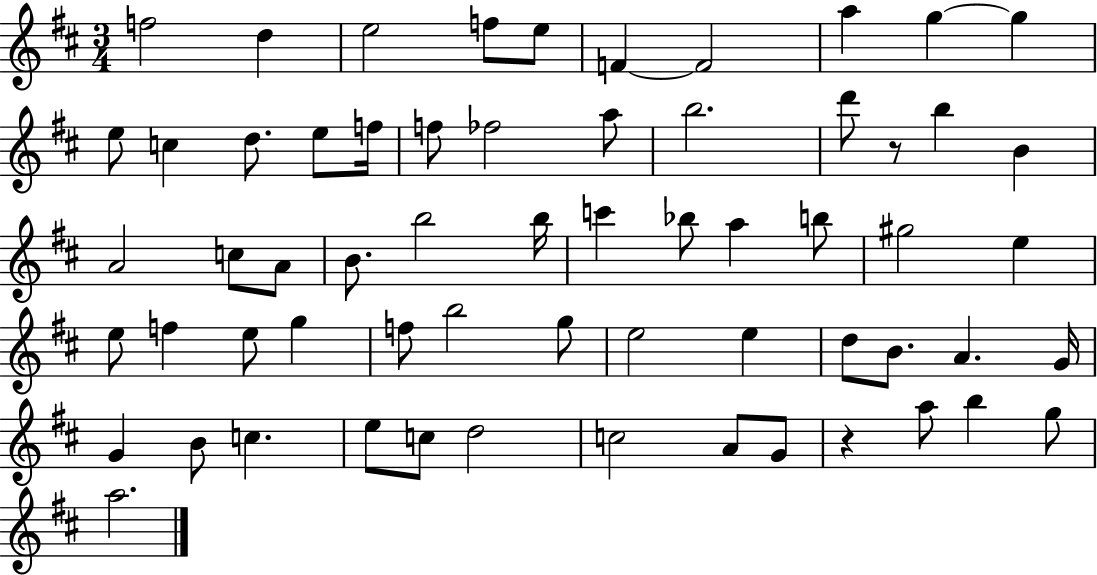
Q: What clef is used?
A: treble